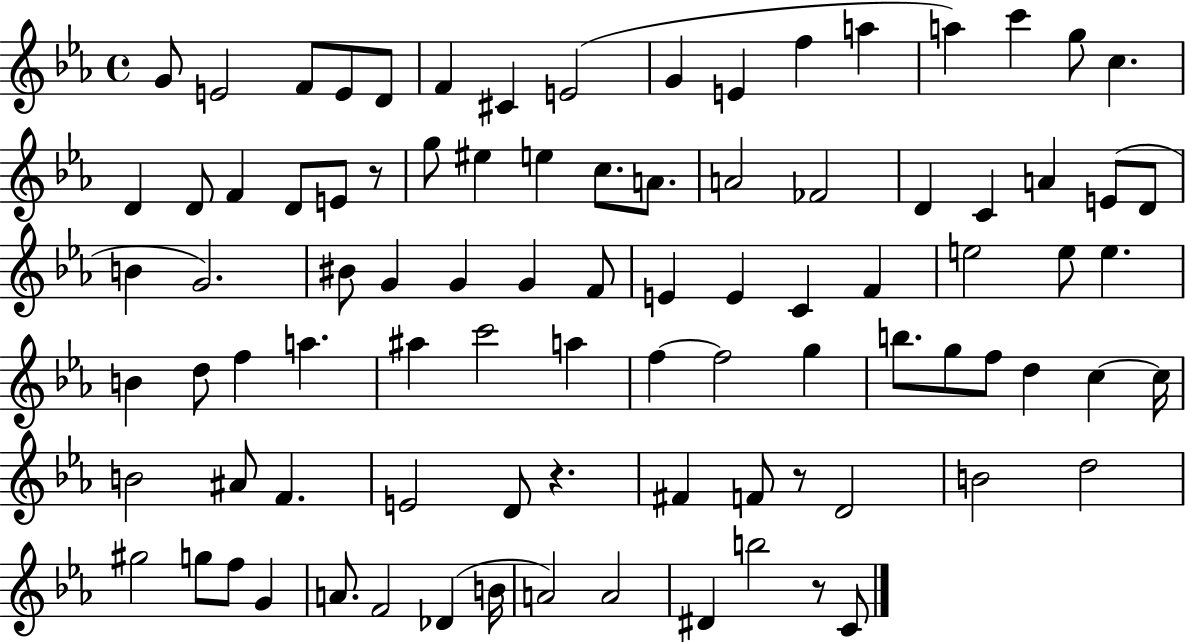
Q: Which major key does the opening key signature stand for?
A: Eb major